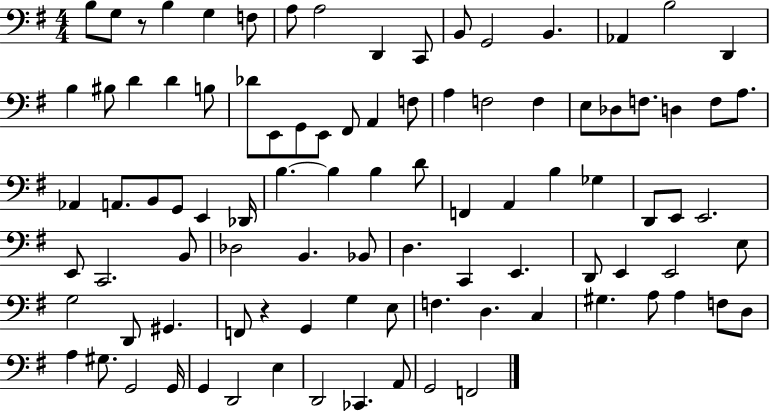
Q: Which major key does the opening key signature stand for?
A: G major